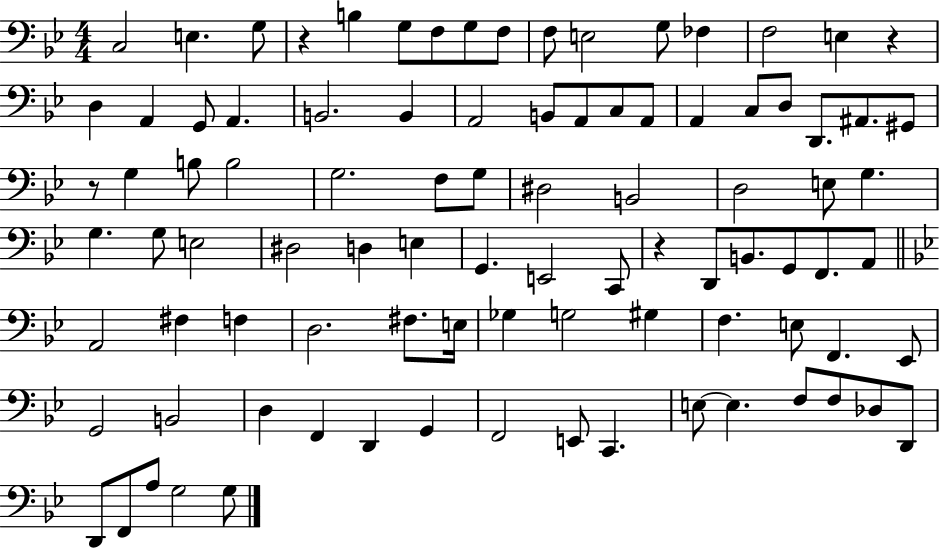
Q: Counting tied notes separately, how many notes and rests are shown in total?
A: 93